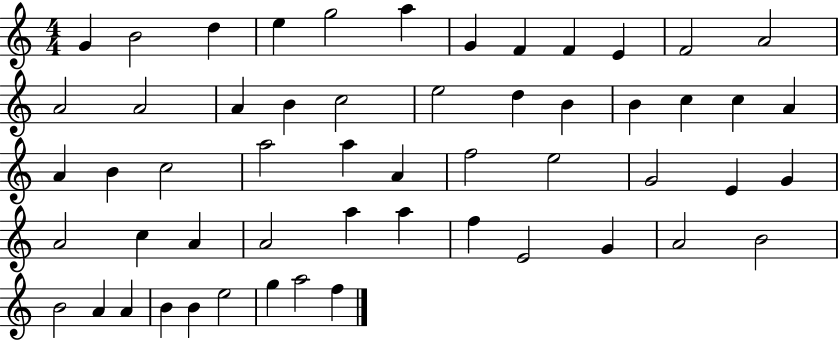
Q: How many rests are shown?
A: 0